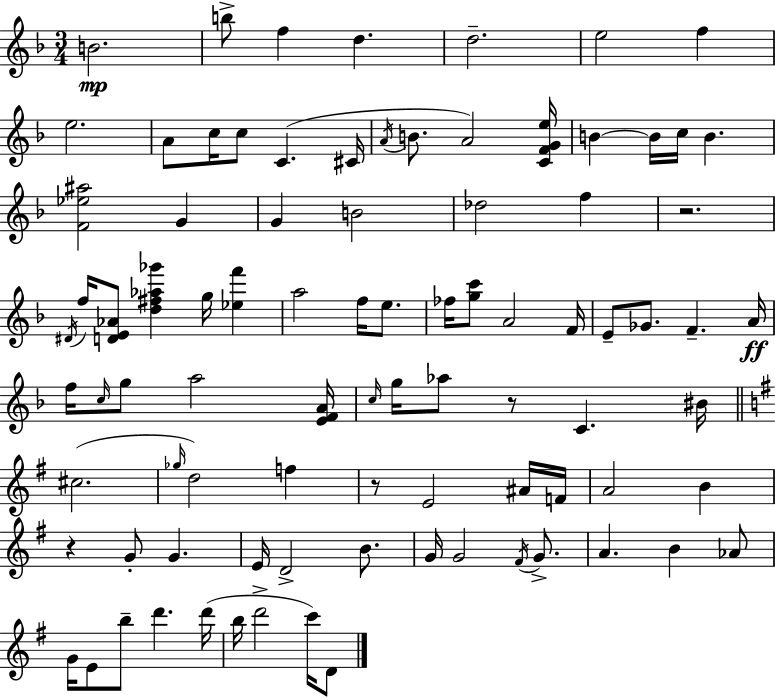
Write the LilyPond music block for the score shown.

{
  \clef treble
  \numericTimeSignature
  \time 3/4
  \key d \minor
  b'2.\mp | b''8-> f''4 d''4. | d''2.-- | e''2 f''4 | \break e''2. | a'8 c''16 c''8 c'4.( cis'16 | \acciaccatura { a'16 } b'8. a'2) <c' f' g' e''>16 | b'4~ b'16 c''16 b'4. | \break <f' ees'' ais''>2 g'4 | g'4 b'2 | des''2 f''4 | r2. | \break \acciaccatura { dis'16 } f''16 <d' e' aes'>8 <d'' fis'' aes'' ges'''>4 g''16 <ees'' f'''>4 | a''2 f''16 e''8. | fes''16 <g'' c'''>8 a'2 f'16 | e'8-- ges'8. f'4.-- a'16\ff | \break f''16 \grace { c''16 } g''8 a''2 <e' f' a'>16 | \grace { c''16 } g''16 aes''8 r8 c'4. bis'16 | \bar "||" \break \key g \major cis''2.( | \grace { ges''16 } d''2) f''4 | r8 e'2 ais'16 f'16 | a'2 b'4 | \break r4 g'8-. g'4. | e'16 d'2-> b'8. | g'16 g'2 \acciaccatura { fis'16 } g'8.-> | a'4. b'4 aes'8 | \break g'16 e'8 b''8-- d'''4. d'''16( | b''16 d'''2-> c'''16) d'8 | \bar "|."
}